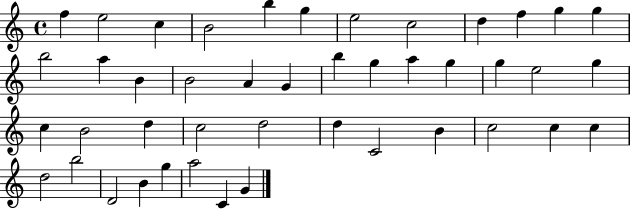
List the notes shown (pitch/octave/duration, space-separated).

F5/q E5/h C5/q B4/h B5/q G5/q E5/h C5/h D5/q F5/q G5/q G5/q B5/h A5/q B4/q B4/h A4/q G4/q B5/q G5/q A5/q G5/q G5/q E5/h G5/q C5/q B4/h D5/q C5/h D5/h D5/q C4/h B4/q C5/h C5/q C5/q D5/h B5/h D4/h B4/q G5/q A5/h C4/q G4/q